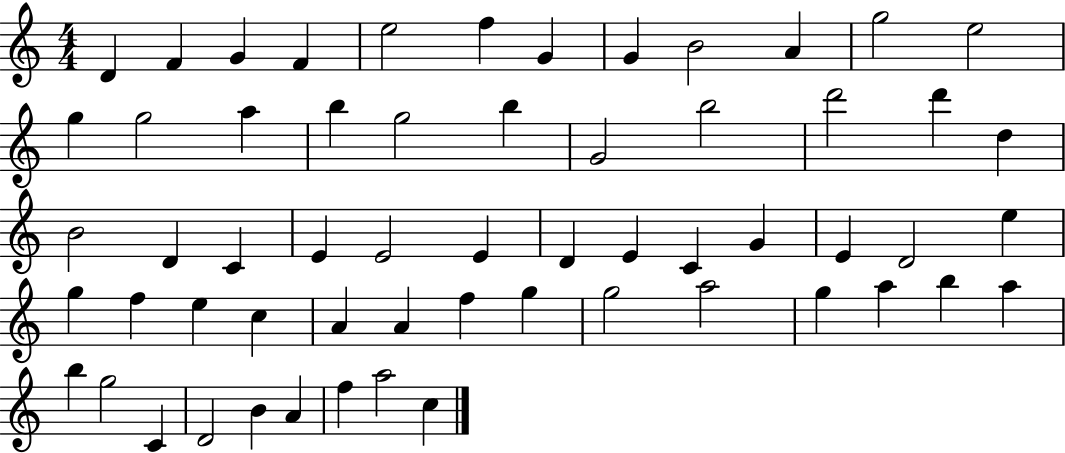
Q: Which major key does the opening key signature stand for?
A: C major